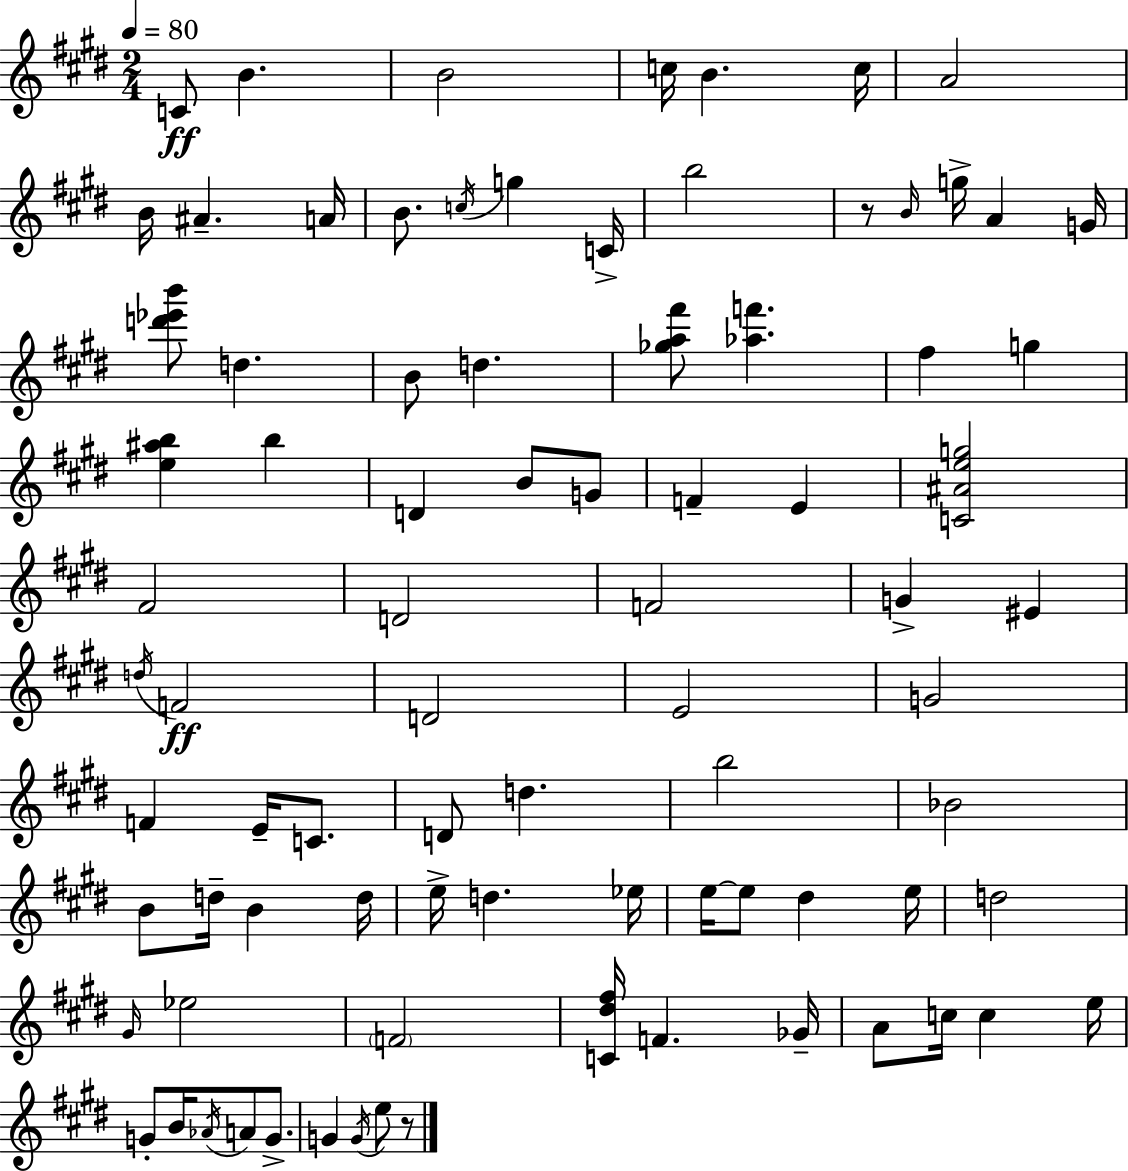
{
  \clef treble
  \numericTimeSignature
  \time 2/4
  \key e \major
  \tempo 4 = 80
  c'8\ff b'4. | b'2 | c''16 b'4. c''16 | a'2 | \break b'16 ais'4.-- a'16 | b'8. \acciaccatura { c''16 } g''4 c'16-> | b''2 | r8 \grace { b'16 } g''16-> a'4 g'16 | \break <d''' ees''' b'''>8 d''4. | b'8 d''4. | <ges'' a'' fis'''>8 <aes'' f'''>4. | fis''4 g''4 | \break <e'' ais'' b''>4 b''4 | d'4 b'8 g'8 | f'4-- e'4 | <c' ais' e'' g''>2 | \break fis'2 | d'2 | f'2 | g'4-> eis'4 | \break \acciaccatura { d''16 } f'2\ff | d'2 | e'2 | g'2 | \break f'4 e'16-- c'8. | d'8 d''4. | b''2 | bes'2 | \break b'8 d''16-- b'4 d''16 | e''16-> d''4. ees''16 | e''16~ e''8 dis''4 e''16 | d''2 | \break \grace { gis'16 } ees''2 | \parenthesize f'2 | <c' dis'' fis''>16 f'4. ges'16-- | a'8 c''16 c''4 e''16 | \break g'8-. b'16 \acciaccatura { aes'16 } a'8 g'8.-> | g'4 \acciaccatura { g'16 } e''8 r8 | \bar "|."
}